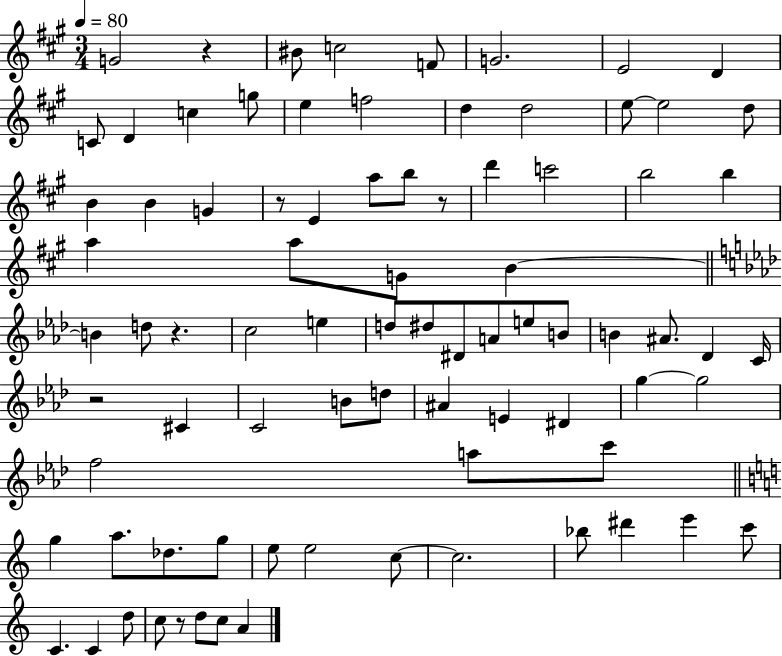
{
  \clef treble
  \numericTimeSignature
  \time 3/4
  \key a \major
  \tempo 4 = 80
  g'2 r4 | bis'8 c''2 f'8 | g'2. | e'2 d'4 | \break c'8 d'4 c''4 g''8 | e''4 f''2 | d''4 d''2 | e''8~ e''2 d''8 | \break b'4 b'4 g'4 | r8 e'4 a''8 b''8 r8 | d'''4 c'''2 | b''2 b''4 | \break a''4 a''8 g'8 b'4~ | \bar "||" \break \key aes \major b'4 d''8 r4. | c''2 e''4 | d''8 dis''8 dis'8 a'8 e''8 b'8 | b'4 ais'8. des'4 c'16 | \break r2 cis'4 | c'2 b'8 d''8 | ais'4 e'4 dis'4 | g''4~ g''2 | \break f''2 a''8 c'''8 | \bar "||" \break \key a \minor g''4 a''8. des''8. g''8 | e''8 e''2 c''8~ | c''2. | bes''8 dis'''4 e'''4 c'''8 | \break c'4. c'4 d''8 | c''8 r8 d''8 c''8 a'4 | \bar "|."
}